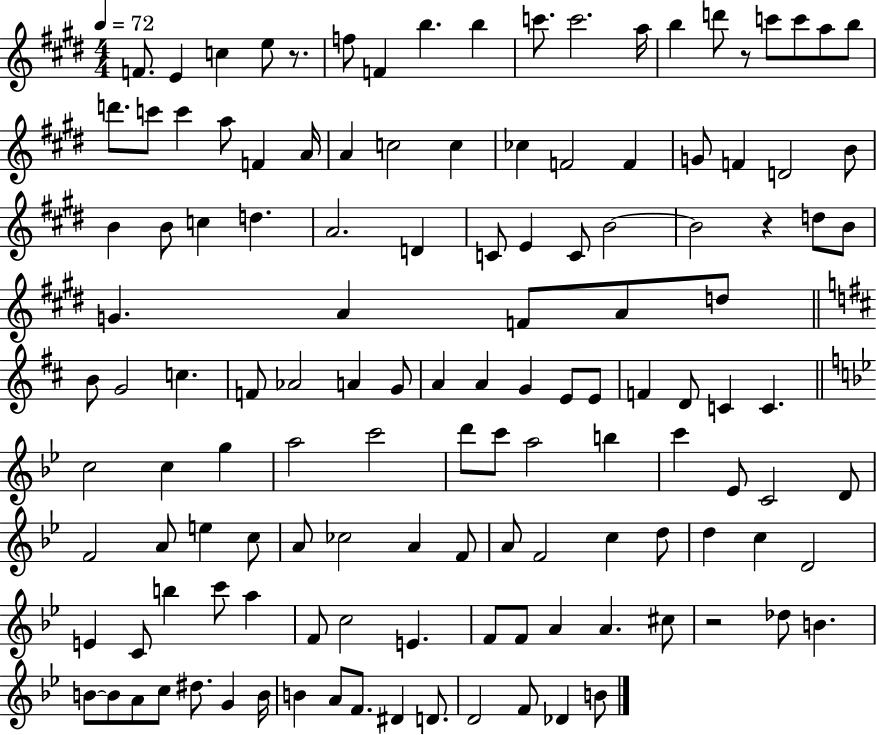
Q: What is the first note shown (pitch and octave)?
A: F4